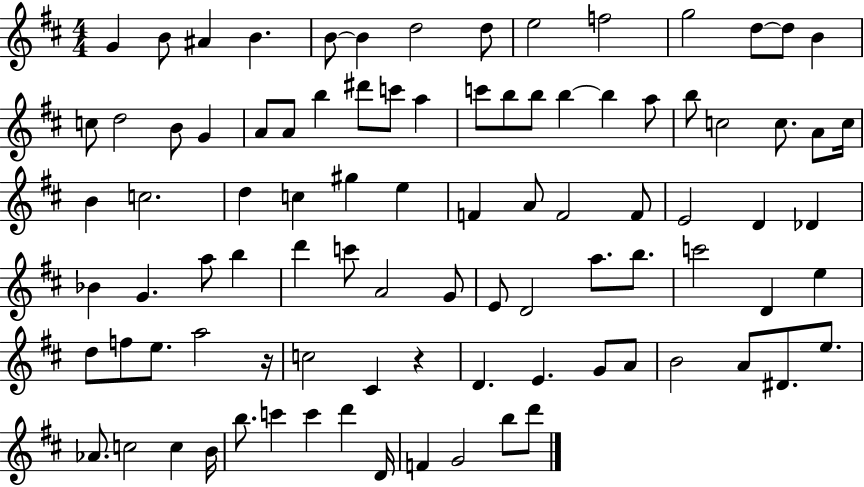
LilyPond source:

{
  \clef treble
  \numericTimeSignature
  \time 4/4
  \key d \major
  g'4 b'8 ais'4 b'4. | b'8~ b'4 d''2 d''8 | e''2 f''2 | g''2 d''8~ d''8 b'4 | \break c''8 d''2 b'8 g'4 | a'8 a'8 b''4 dis'''8 c'''8 a''4 | c'''8 b''8 b''8 b''4~ b''4 a''8 | b''8 c''2 c''8. a'8 c''16 | \break b'4 c''2. | d''4 c''4 gis''4 e''4 | f'4 a'8 f'2 f'8 | e'2 d'4 des'4 | \break bes'4 g'4. a''8 b''4 | d'''4 c'''8 a'2 g'8 | e'8 d'2 a''8. b''8. | c'''2 d'4 e''4 | \break d''8 f''8 e''8. a''2 r16 | c''2 cis'4 r4 | d'4. e'4. g'8 a'8 | b'2 a'8 dis'8. e''8. | \break aes'8. c''2 c''4 b'16 | b''8. c'''4 c'''4 d'''4 d'16 | f'4 g'2 b''8 d'''8 | \bar "|."
}